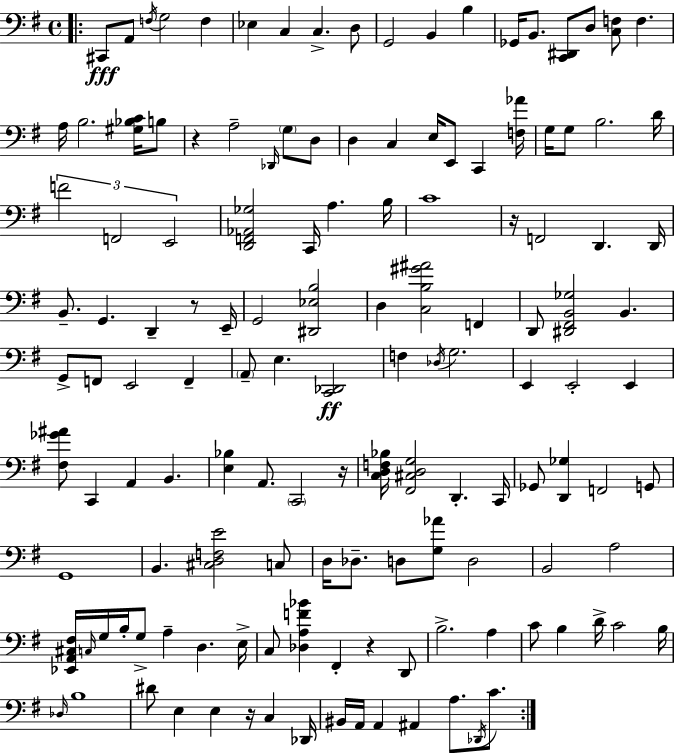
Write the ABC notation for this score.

X:1
T:
M:C
L:1/8
K:G clef=bass
|: !fff!^C,, A,, {/=F,/2} G,4 =F,2 | _E,2 C,2 !accent!C,3 D, | G,,4 B,,2 B,2 | _G,,/2 B,,3/2 [C,,^D,,] =D, [C,=F,] =F,3 |
A,/2 B,6 [^G,_B,C]/2 =B, | z2 !tenuto!A,4 {_D,,/2} G, =D, | D,2 C,2 E,/2 E,, C,,2 [=F,_A]/2 | G,/2 G, B,6 D/2 |
(3=F4 =F,,4 E,,4 | [D,,=F,,_A,,_G,]4 C,,/2 =A,3 B,/2 | C8 | z/2 =F,,4 D,,3 D,,/2 |
!tenuto!B,,3/2 G,,3 !tenuto!D,,2 z !tenuto!E,,/2 | G,,4 [^D,,_E,B,]4 | D,2 [C,B,^G^A]4 =F,,2 | D,, [^D,,F,,B,,_G,]4 B,,3 |
!accent!G,, =F,, E,,4 !tenuto!=F,,2 | !tenuto!A,, E,3 !ff![C,,_D,,]4 | =F,2 {/_D,/2} G,6 | E,,2 .E,,4 E,,2 |
[F,_G^A] C,,2 =A,,2 B,,3 | [E,_B,]2 A,,3/2 C,,4 z/2 | [C,D,=F,_B,]/2 [^F,,^C,D,G,]4 .D,,3 =C,,/2 | _G,, [D,,_G,]2 =F,,4 =G,, |
G,,8 | B,,3 [^C,D,=F,E]4 =C, | D,/2 !tenuto!_D,3/2 =D, [G,_A] =D,4 | B,,4 A,4 |
[_E,,A,,^C,F,]/2 {=C,/2} G,/2 .B,/2 !accent!G, !tenuto!A,2 D,3 !accent!=E,/2 | C, [_D,A,=F_B]2 .^F,,2 z2 =D,, | !accent!B,6 A,2 | C B,2 !accent!D/2 C4 B,/2 |
{_D,/2} B,8 | ^D E,2 E,2 z/2 C,2 _D,,/2 | ^B,,/2 A,,/2 A,,2 ^A,,2 =A,3/2 {/_D,,/2} C3/2 :|